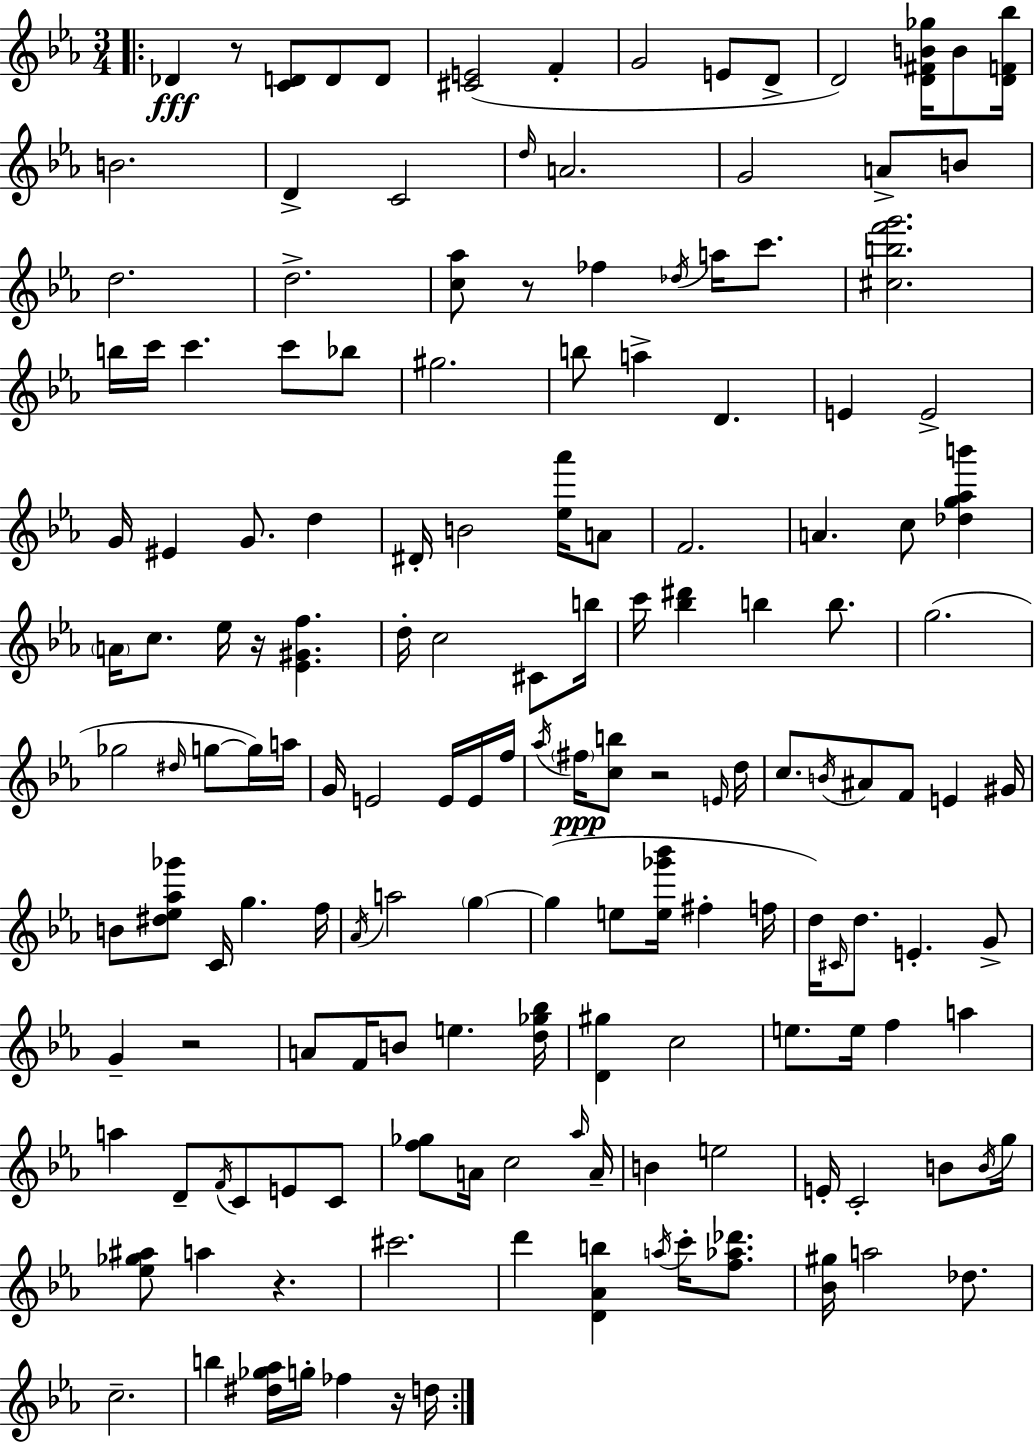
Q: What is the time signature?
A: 3/4